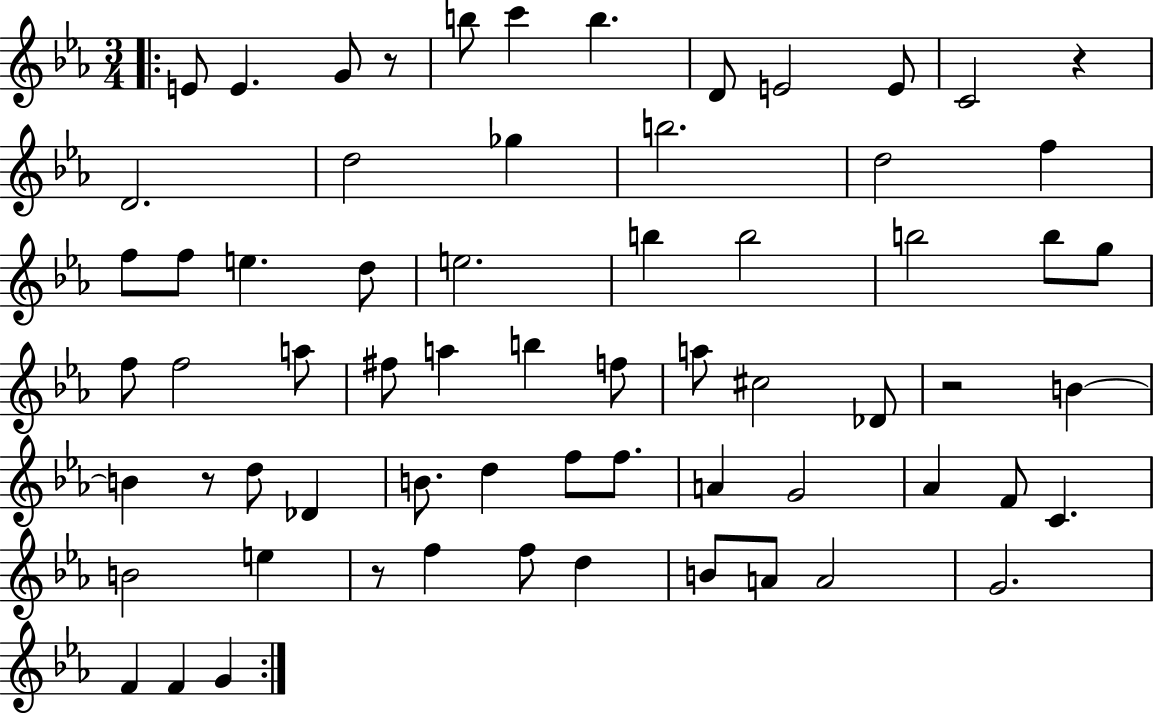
{
  \clef treble
  \numericTimeSignature
  \time 3/4
  \key ees \major
  \repeat volta 2 { \bar ".|:" e'8 e'4. g'8 r8 | b''8 c'''4 b''4. | d'8 e'2 e'8 | c'2 r4 | \break d'2. | d''2 ges''4 | b''2. | d''2 f''4 | \break f''8 f''8 e''4. d''8 | e''2. | b''4 b''2 | b''2 b''8 g''8 | \break f''8 f''2 a''8 | fis''8 a''4 b''4 f''8 | a''8 cis''2 des'8 | r2 b'4~ | \break b'4 r8 d''8 des'4 | b'8. d''4 f''8 f''8. | a'4 g'2 | aes'4 f'8 c'4. | \break b'2 e''4 | r8 f''4 f''8 d''4 | b'8 a'8 a'2 | g'2. | \break f'4 f'4 g'4 | }
}